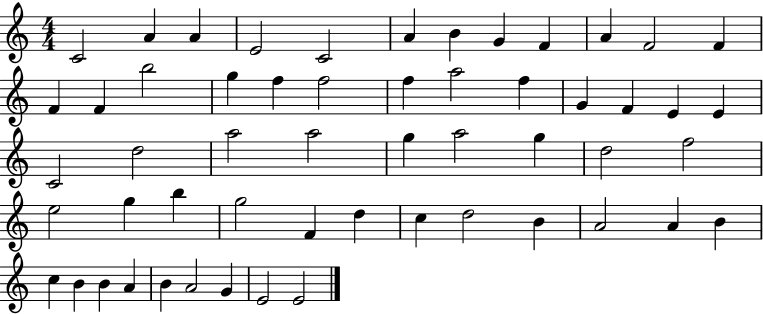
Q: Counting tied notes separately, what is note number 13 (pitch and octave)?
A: F4